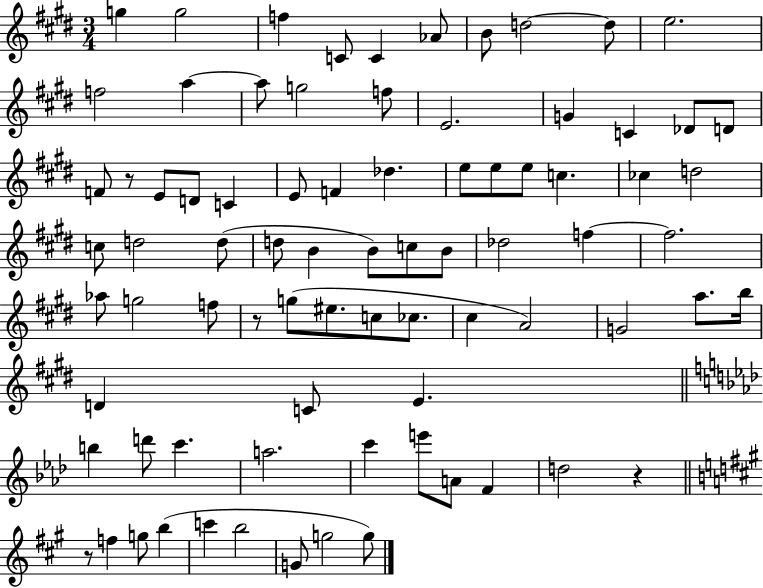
{
  \clef treble
  \numericTimeSignature
  \time 3/4
  \key e \major
  g''4 g''2 | f''4 c'8 c'4 aes'8 | b'8 d''2~ d''8 | e''2. | \break f''2 a''4~ | a''8 g''2 f''8 | e'2. | g'4 c'4 des'8 d'8 | \break f'8 r8 e'8 d'8 c'4 | e'8 f'4 des''4. | e''8 e''8 e''8 c''4. | ces''4 d''2 | \break c''8 d''2 d''8( | d''8 b'4 b'8) c''8 b'8 | des''2 f''4~ | f''2. | \break aes''8 g''2 f''8 | r8 g''8( eis''8. c''8 ces''8. | cis''4 a'2) | g'2 a''8. b''16 | \break d'4 c'8 e'4. | \bar "||" \break \key aes \major b''4 d'''8 c'''4. | a''2. | c'''4 e'''8 a'8 f'4 | d''2 r4 | \break \bar "||" \break \key a \major r8 f''4 g''8 b''4( | c'''4 b''2 | g'8 g''2 g''8) | \bar "|."
}